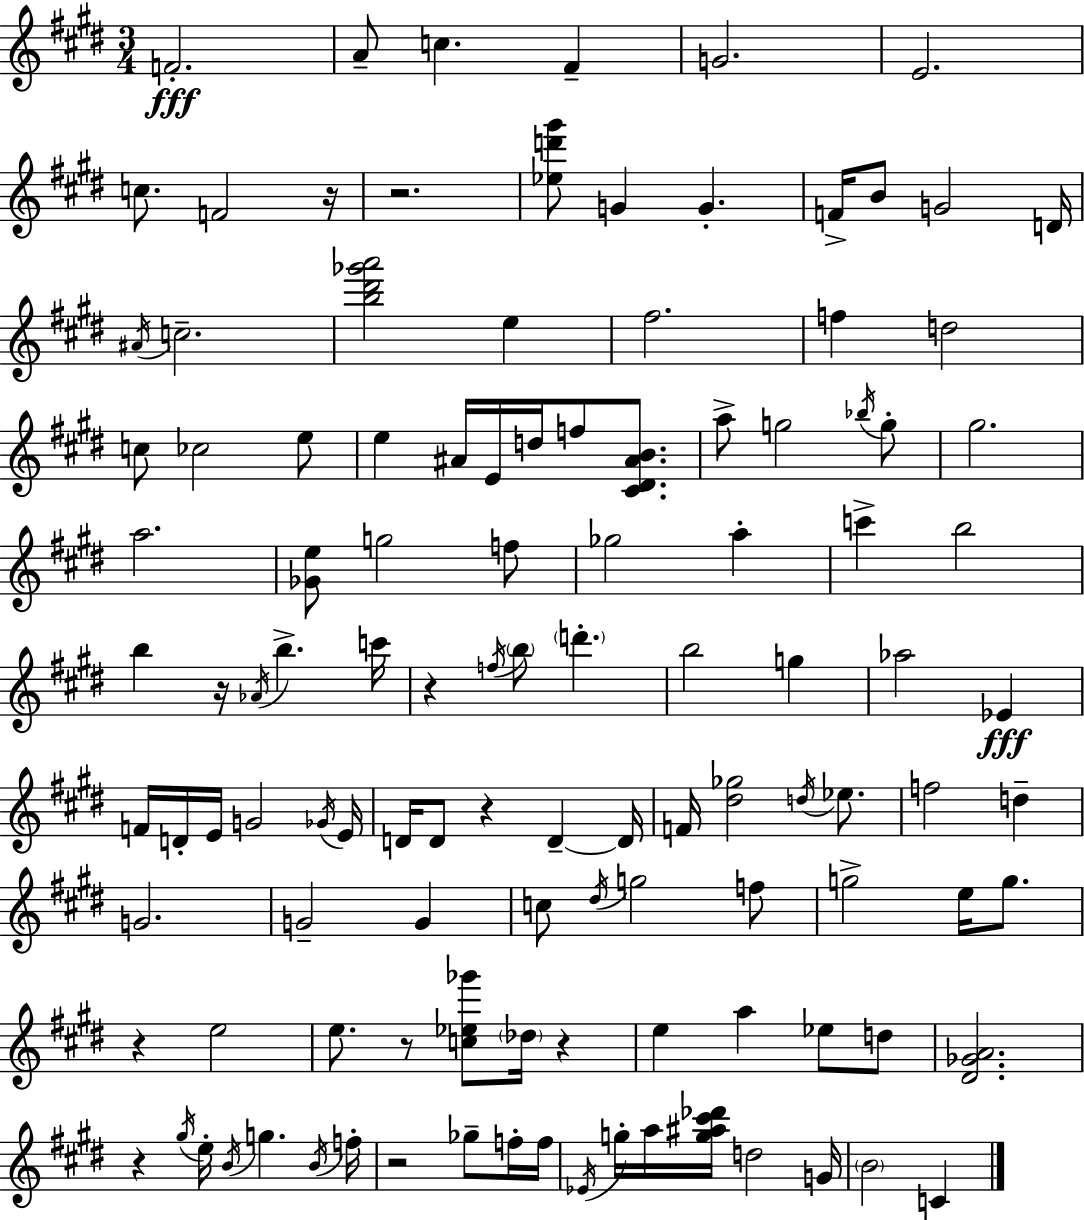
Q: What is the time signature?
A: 3/4